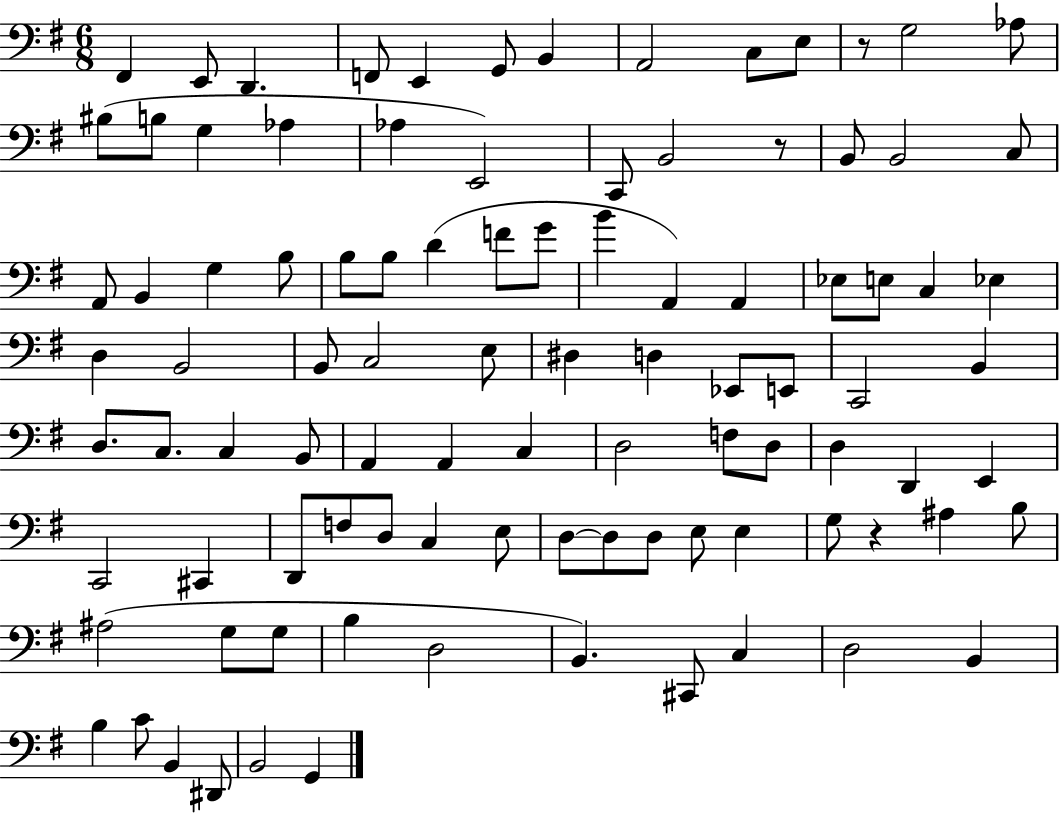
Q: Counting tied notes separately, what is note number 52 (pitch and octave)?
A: C3